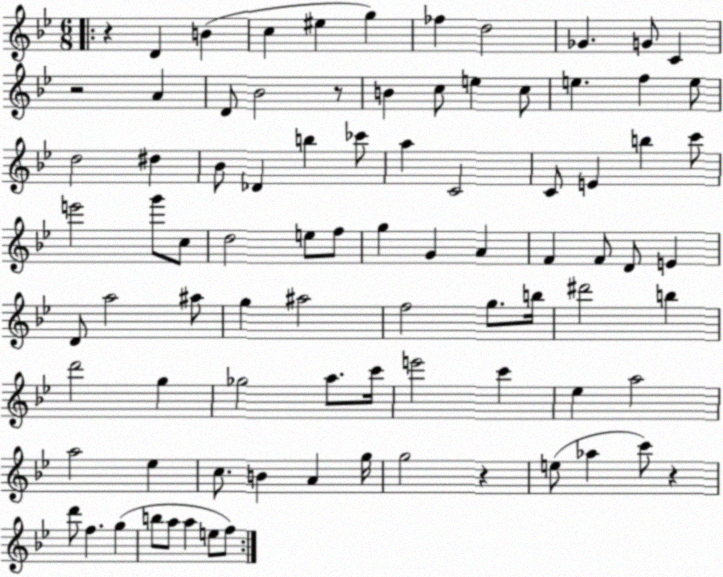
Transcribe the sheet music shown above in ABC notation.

X:1
T:
M:6/8
L:1/8
K:Bb
|: z2 D2 (=B2 | c2 ^e2 g2) | _f2 d4 | _G3 =G C2 |
z4 A2 | D B4 z | =B2 c =e2 c | =e3 f2 =e |
d4 ^d2 | B _D2 =b2 _c' | a2 C4 | C =E2 =b2 c' |
=e'4 g' c | d4 =e f | g2 G2 A2 | F2 F D =E2 |
D a4 ^a | g2 ^a4 | f4 g3/2 =b/2 | ^d'4 =b2 |
d'4 g2 | _g4 a3/2 c'/2 | =e'4 c'2 | e2 a4 |
a4 e2 | c3/2 =B2 A2 g/2 | g4 z2 | (=e _a2 c') z2 |
d' f3 (g2 | =b a a2 =e f) :|